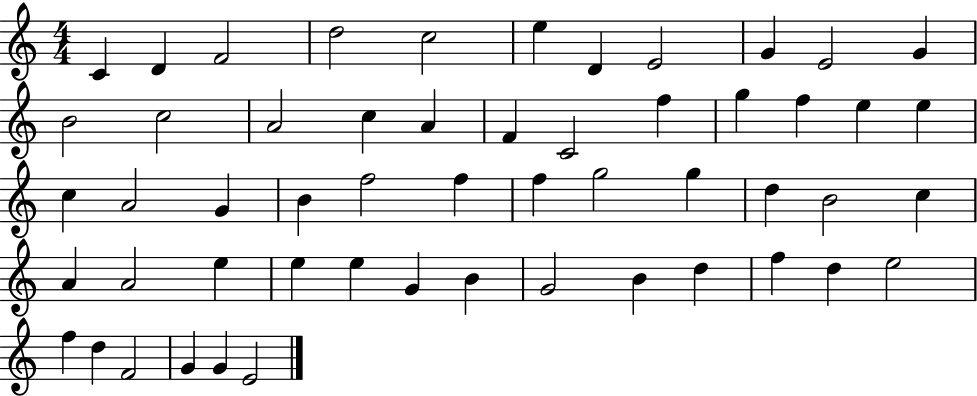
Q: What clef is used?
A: treble